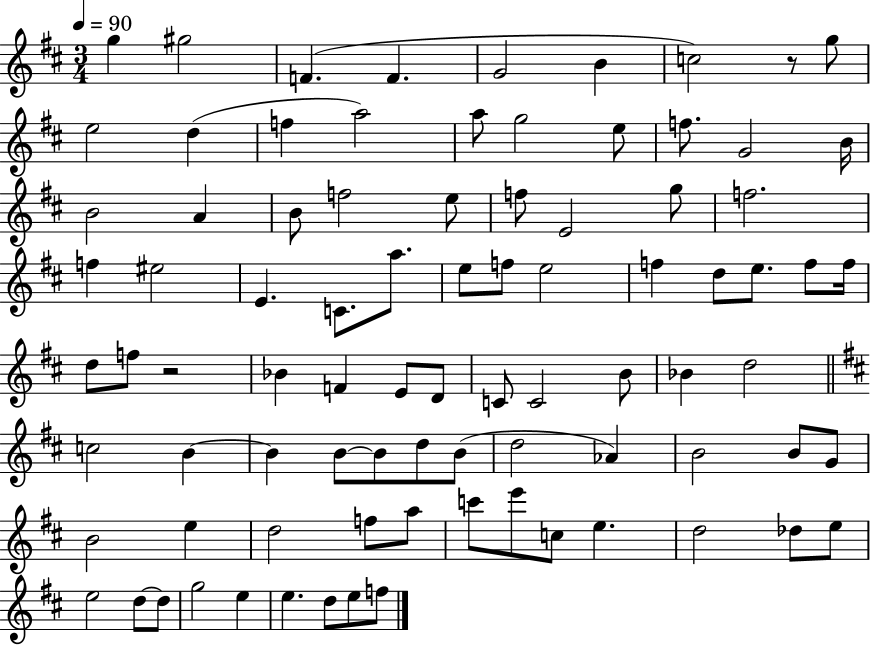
G5/q G#5/h F4/q. F4/q. G4/h B4/q C5/h R/e G5/e E5/h D5/q F5/q A5/h A5/e G5/h E5/e F5/e. G4/h B4/s B4/h A4/q B4/e F5/h E5/e F5/e E4/h G5/e F5/h. F5/q E#5/h E4/q. C4/e. A5/e. E5/e F5/e E5/h F5/q D5/e E5/e. F5/e F5/s D5/e F5/e R/h Bb4/q F4/q E4/e D4/e C4/e C4/h B4/e Bb4/q D5/h C5/h B4/q B4/q B4/e B4/e D5/e B4/e D5/h Ab4/q B4/h B4/e G4/e B4/h E5/q D5/h F5/e A5/e C6/e E6/e C5/e E5/q. D5/h Db5/e E5/e E5/h D5/e D5/e G5/h E5/q E5/q. D5/e E5/e F5/e